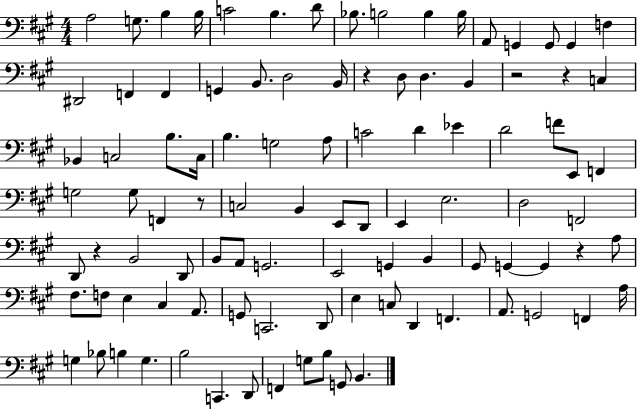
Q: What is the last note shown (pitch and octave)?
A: B2